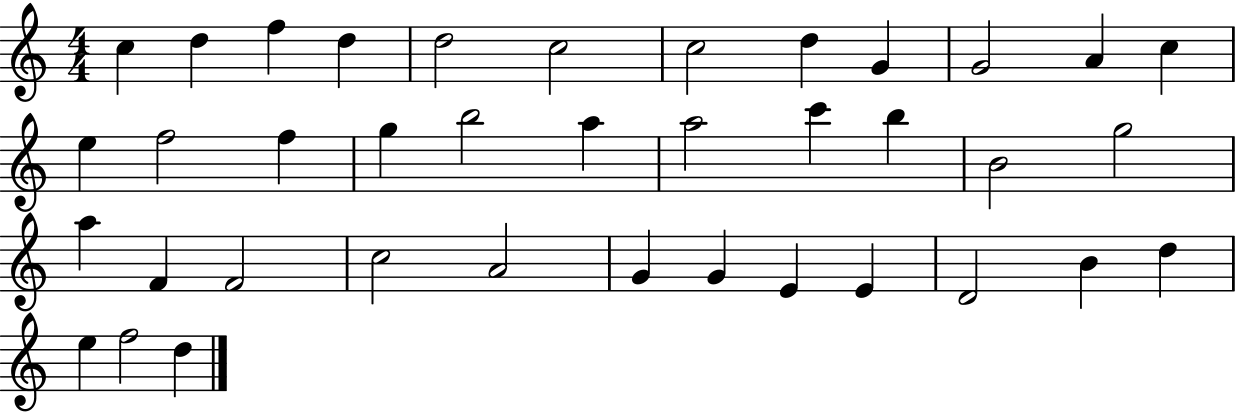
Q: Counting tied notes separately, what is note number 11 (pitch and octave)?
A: A4